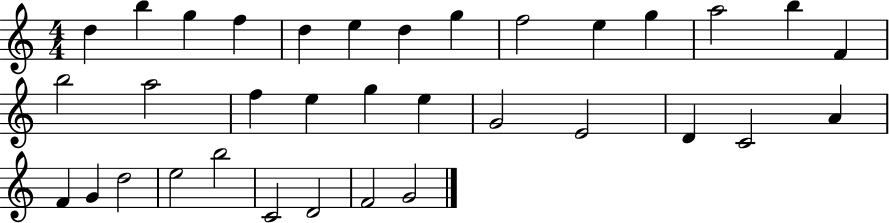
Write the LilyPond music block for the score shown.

{
  \clef treble
  \numericTimeSignature
  \time 4/4
  \key c \major
  d''4 b''4 g''4 f''4 | d''4 e''4 d''4 g''4 | f''2 e''4 g''4 | a''2 b''4 f'4 | \break b''2 a''2 | f''4 e''4 g''4 e''4 | g'2 e'2 | d'4 c'2 a'4 | \break f'4 g'4 d''2 | e''2 b''2 | c'2 d'2 | f'2 g'2 | \break \bar "|."
}